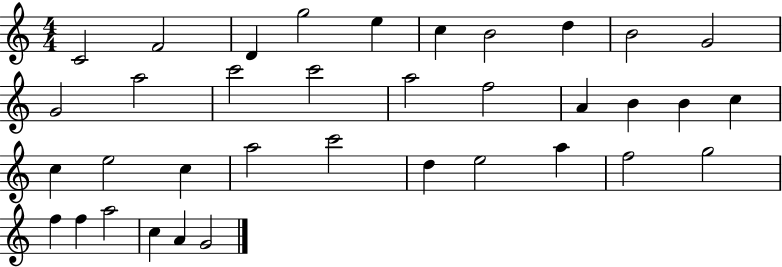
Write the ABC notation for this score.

X:1
T:
M:4/4
L:1/8
K:C
C4 F4 | D2 g4 e2 | c2 B4 d2 | B4 G4 |
G4 a4 | c'4 c'4 | a4 f4 | A2 B2 B2 c2 |
c2 e4 c2 | a4 c'4 | d2 e4 a2 | f4 g4 |
f2 f2 a4 | c2 A2 G4 |]